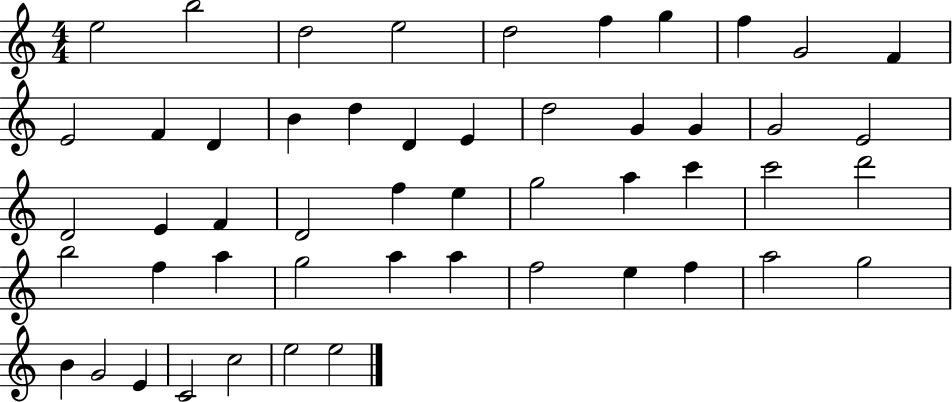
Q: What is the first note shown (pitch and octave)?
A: E5